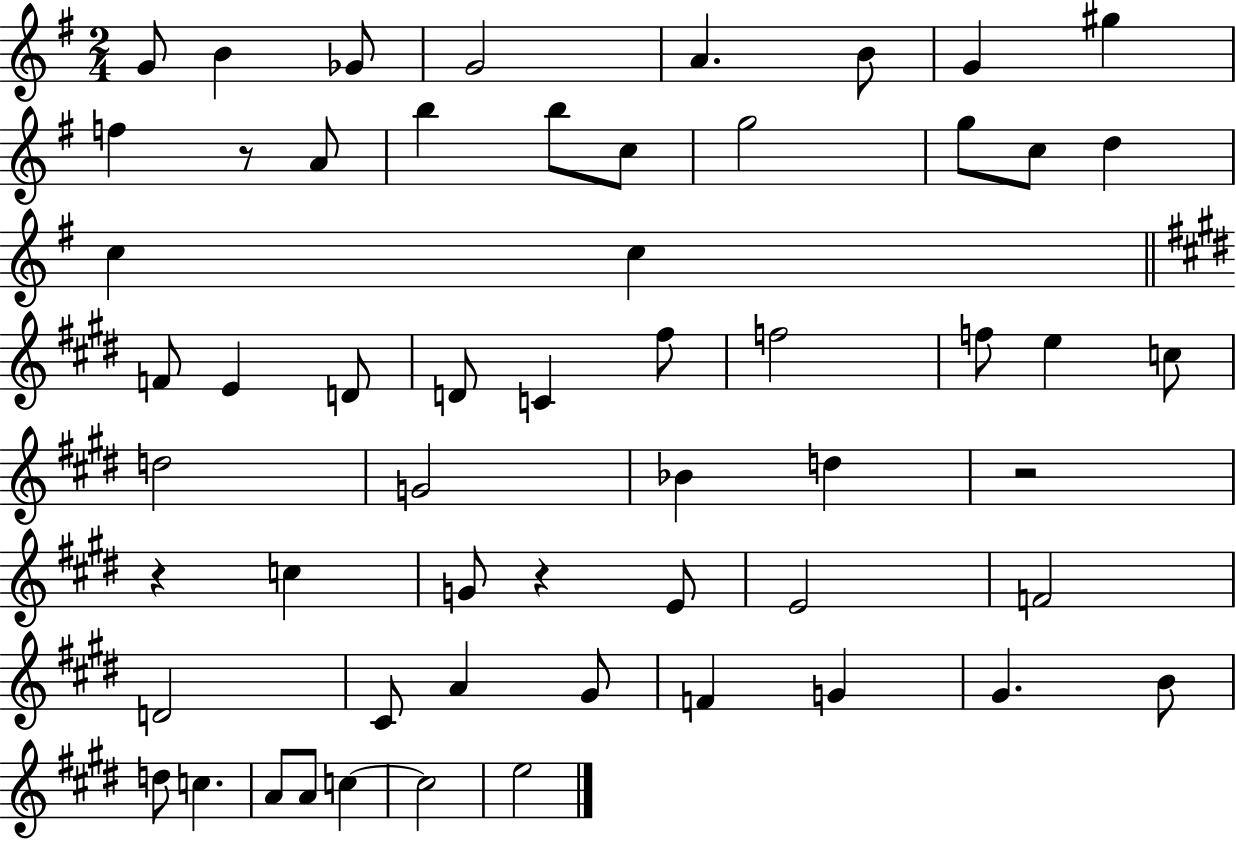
{
  \clef treble
  \numericTimeSignature
  \time 2/4
  \key g \major
  g'8 b'4 ges'8 | g'2 | a'4. b'8 | g'4 gis''4 | \break f''4 r8 a'8 | b''4 b''8 c''8 | g''2 | g''8 c''8 d''4 | \break c''4 c''4 | \bar "||" \break \key e \major f'8 e'4 d'8 | d'8 c'4 fis''8 | f''2 | f''8 e''4 c''8 | \break d''2 | g'2 | bes'4 d''4 | r2 | \break r4 c''4 | g'8 r4 e'8 | e'2 | f'2 | \break d'2 | cis'8 a'4 gis'8 | f'4 g'4 | gis'4. b'8 | \break d''8 c''4. | a'8 a'8 c''4~ | c''2 | e''2 | \break \bar "|."
}